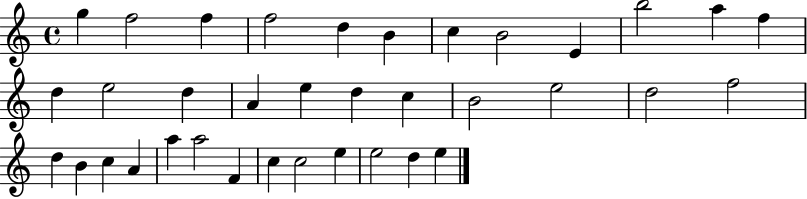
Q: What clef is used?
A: treble